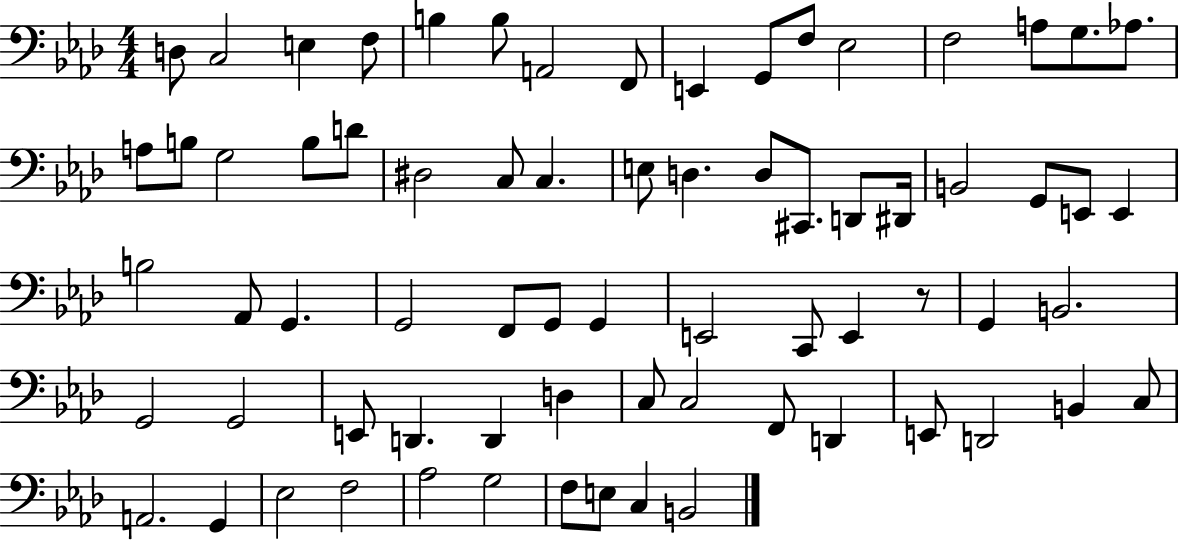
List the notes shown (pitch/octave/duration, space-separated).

D3/e C3/h E3/q F3/e B3/q B3/e A2/h F2/e E2/q G2/e F3/e Eb3/h F3/h A3/e G3/e. Ab3/e. A3/e B3/e G3/h B3/e D4/e D#3/h C3/e C3/q. E3/e D3/q. D3/e C#2/e. D2/e D#2/s B2/h G2/e E2/e E2/q B3/h Ab2/e G2/q. G2/h F2/e G2/e G2/q E2/h C2/e E2/q R/e G2/q B2/h. G2/h G2/h E2/e D2/q. D2/q D3/q C3/e C3/h F2/e D2/q E2/e D2/h B2/q C3/e A2/h. G2/q Eb3/h F3/h Ab3/h G3/h F3/e E3/e C3/q B2/h